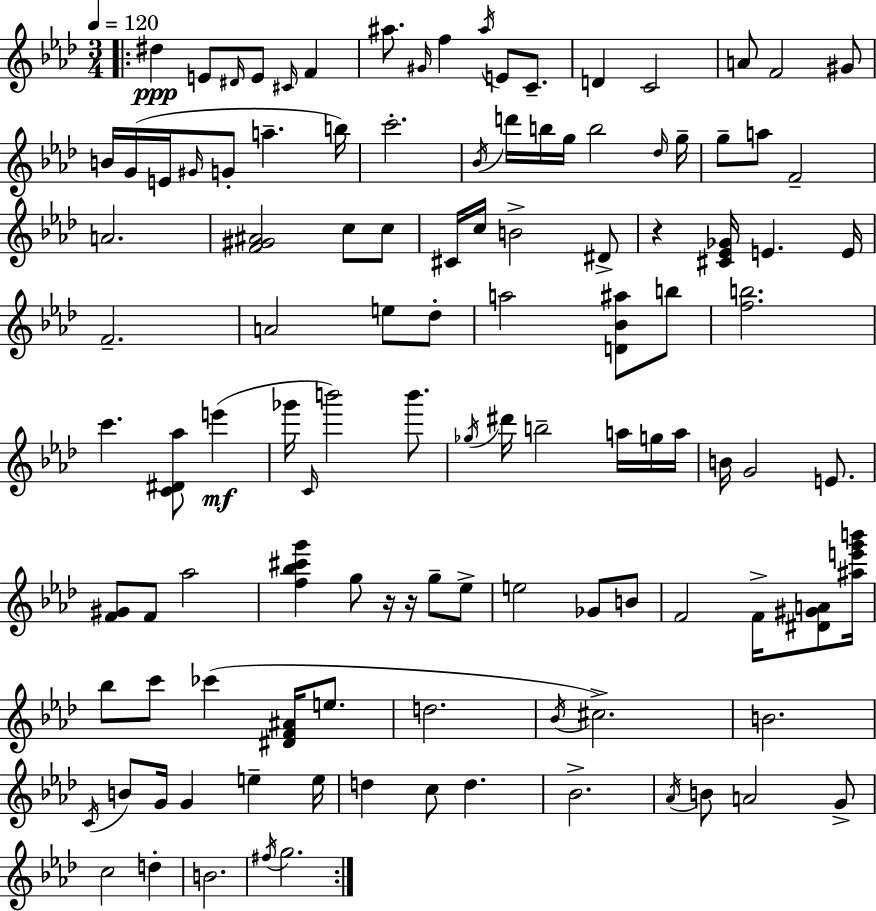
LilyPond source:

{
  \clef treble
  \numericTimeSignature
  \time 3/4
  \key f \minor
  \tempo 4 = 120
  \repeat volta 2 { \bar ".|:" dis''4\ppp e'8 \grace { dis'16 } e'8 \grace { cis'16 } f'4 | ais''8. \grace { gis'16 } f''4 \acciaccatura { ais''16 } e'8 c'8.-- | d'4 c'2 | a'8 f'2 gis'8 | \break b'16 g'16( e'16 \grace { gis'16 } g'8-. a''4.-- b''16) | c'''2.-. | \acciaccatura { bes'16 } d'''16 b''16 g''16 b''2 \grace { des''16 } g''16-- | g''8-- a''8 f'2-- | \break a'2. | <f' gis' ais'>2 c''8 c''8 | cis'16 c''16 b'2-> dis'8-> | r4 <cis' ees' ges'>16 e'4. e'16 | \break f'2.-- | a'2 e''8 des''8-. | a''2 <d' bes' ais''>8 b''8 | <f'' b''>2. | \break c'''4. <c' dis' aes''>8 e'''4(\mf | ges'''16 \grace { c'16 }) b'''2 b'''8. | \acciaccatura { ges''16 } dis'''16 b''2-- a''16 g''16 a''16 | b'16 g'2 e'8. | \break <f' gis'>8 f'8 aes''2 | <f'' bes'' cis''' g'''>4 g''8 r16 r16 g''8-- ees''8-> | e''2 ges'8 b'8 | f'2 f'16-> <dis' gis' a'>8 <ais'' e''' g''' b'''>16 | \break bes''8 c'''8 ces'''4( <dis' f' ais'>16 e''8. | d''2. | \acciaccatura { bes'16 }) cis''2.-> | b'2. | \break \acciaccatura { c'16 } b'8 g'16 g'4 e''4-- e''16 | d''4 c''8 d''4. | bes'2.-> | \acciaccatura { aes'16 } b'8 a'2 g'8-> | \break c''2 d''4-. | b'2. | \acciaccatura { fis''16 } g''2. | }
}